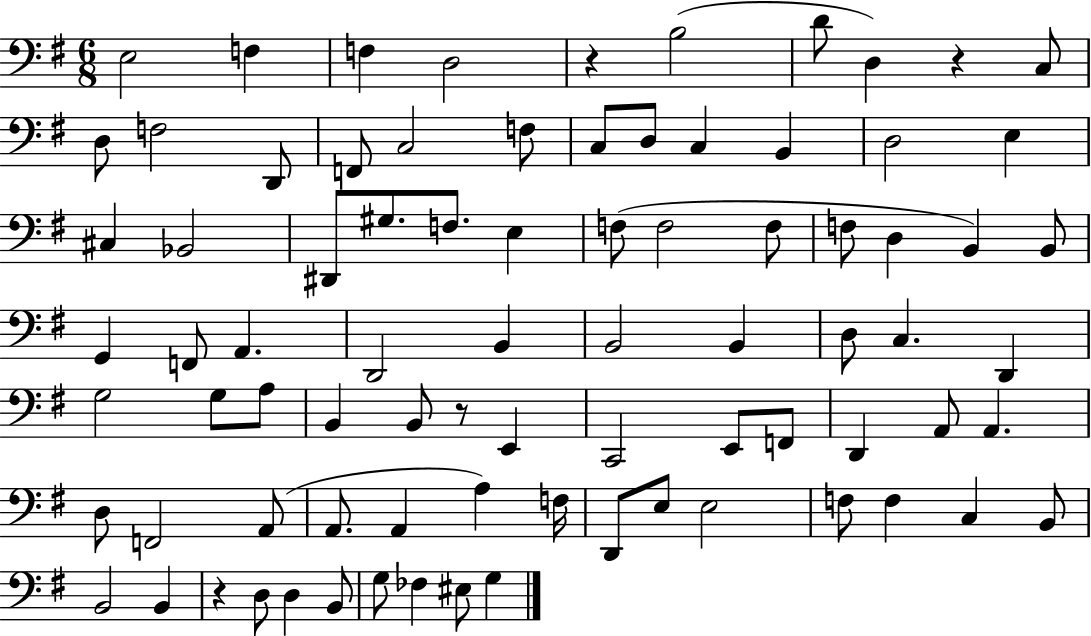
{
  \clef bass
  \numericTimeSignature
  \time 6/8
  \key g \major
  e2 f4 | f4 d2 | r4 b2( | d'8 d4) r4 c8 | \break d8 f2 d,8 | f,8 c2 f8 | c8 d8 c4 b,4 | d2 e4 | \break cis4 bes,2 | dis,8 gis8. f8. e4 | f8( f2 f8 | f8 d4 b,4) b,8 | \break g,4 f,8 a,4. | d,2 b,4 | b,2 b,4 | d8 c4. d,4 | \break g2 g8 a8 | b,4 b,8 r8 e,4 | c,2 e,8 f,8 | d,4 a,8 a,4. | \break d8 f,2 a,8( | a,8. a,4 a4) f16 | d,8 e8 e2 | f8 f4 c4 b,8 | \break b,2 b,4 | r4 d8 d4 b,8 | g8 fes4 eis8 g4 | \bar "|."
}